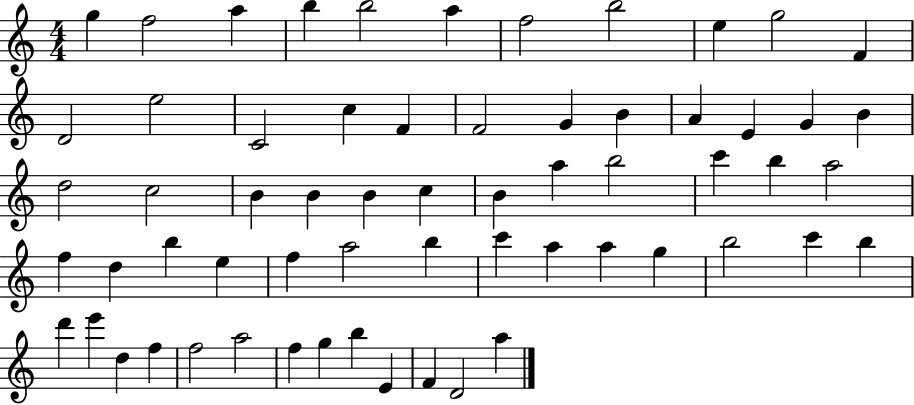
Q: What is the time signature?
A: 4/4